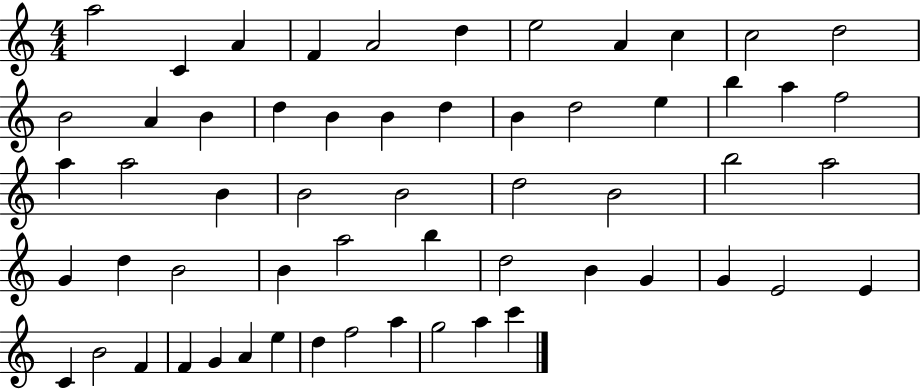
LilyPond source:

{
  \clef treble
  \numericTimeSignature
  \time 4/4
  \key c \major
  a''2 c'4 a'4 | f'4 a'2 d''4 | e''2 a'4 c''4 | c''2 d''2 | \break b'2 a'4 b'4 | d''4 b'4 b'4 d''4 | b'4 d''2 e''4 | b''4 a''4 f''2 | \break a''4 a''2 b'4 | b'2 b'2 | d''2 b'2 | b''2 a''2 | \break g'4 d''4 b'2 | b'4 a''2 b''4 | d''2 b'4 g'4 | g'4 e'2 e'4 | \break c'4 b'2 f'4 | f'4 g'4 a'4 e''4 | d''4 f''2 a''4 | g''2 a''4 c'''4 | \break \bar "|."
}